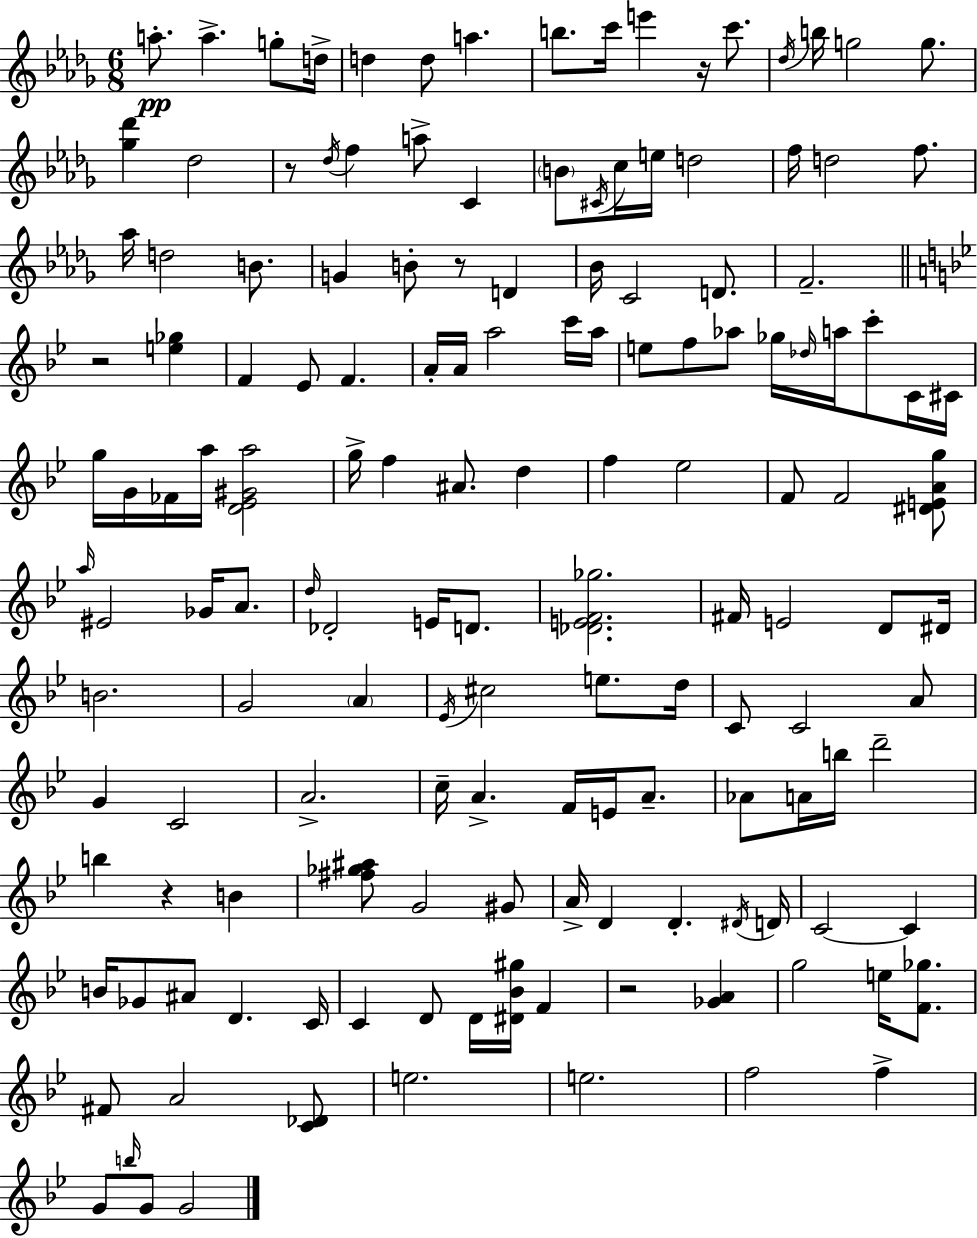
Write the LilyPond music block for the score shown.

{
  \clef treble
  \numericTimeSignature
  \time 6/8
  \key bes \minor
  a''8.-.\pp a''4.-> g''8-. d''16-> | d''4 d''8 a''4. | b''8. c'''16 e'''4 r16 c'''8. | \acciaccatura { des''16 } b''16 g''2 g''8. | \break <ges'' des'''>4 des''2 | r8 \acciaccatura { des''16 } f''4 a''8-> c'4 | \parenthesize b'8 \acciaccatura { cis'16 } c''16 e''16 d''2 | f''16 d''2 f''8. | \break aes''16 d''2 b'8. | g'4 b'8-. r8 d'4 | bes'16 c'2 d'8. | f'2.-- | \break \bar "||" \break \key bes \major r2 <e'' ges''>4 | f'4 ees'8 f'4. | a'16-. a'16 a''2 c'''16 a''16 | e''8 f''8 aes''8 ges''16 \grace { des''16 } a''16 c'''8-. c'16 cis'16 | \break g''16 g'16 fes'16 a''16 <d' ees' gis' a''>2 | g''16-> f''4 ais'8. d''4 | f''4 ees''2 | f'8 f'2 <dis' e' a' g''>8 | \break \grace { a''16 } eis'2 ges'16 a'8. | \grace { d''16 } des'2-. e'16 d'8. | <des' e' f' ges''>2. | fis'16 e'2 d'8 dis'16 | \break b'2. | g'2 \parenthesize a'4 | \acciaccatura { ees'16 } cis''2 e''8. d''16 | c'8 c'2 a'8 | \break g'4 c'2 | a'2.-> | c''16-- a'4.-> f'16 e'16 a'8.-- | aes'8 a'16 b''16 d'''2-- | \break b''4 r4 b'4 | <fis'' ges'' ais''>8 g'2 gis'8 | a'16-> d'4 d'4.-. \acciaccatura { dis'16 } d'16 | c'2~ c'4 | \break b'16 ges'8 ais'8 d'4. c'16 | c'4 d'8 d'16 <dis' bes' gis''>16 f'4 | r2 <ges' a'>4 | g''2 e''16 <f' ges''>8. | \break fis'8 a'2 <c' des'>8 | e''2. | e''2. | f''2 f''4-> | \break g'8 \grace { b''16 } g'8 g'2 | \bar "|."
}